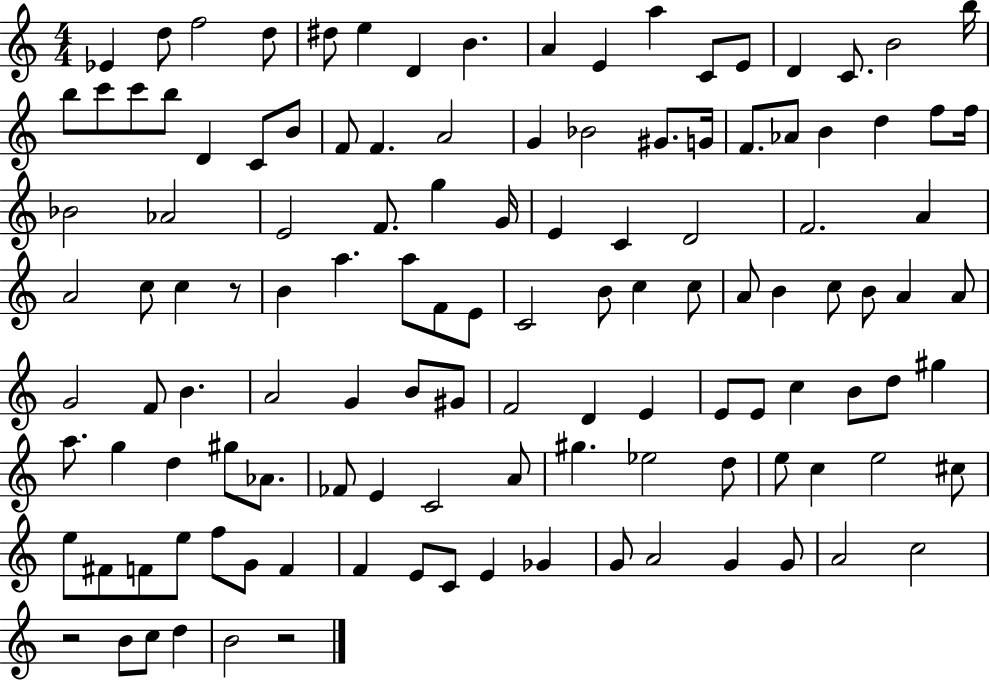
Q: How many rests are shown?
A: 3